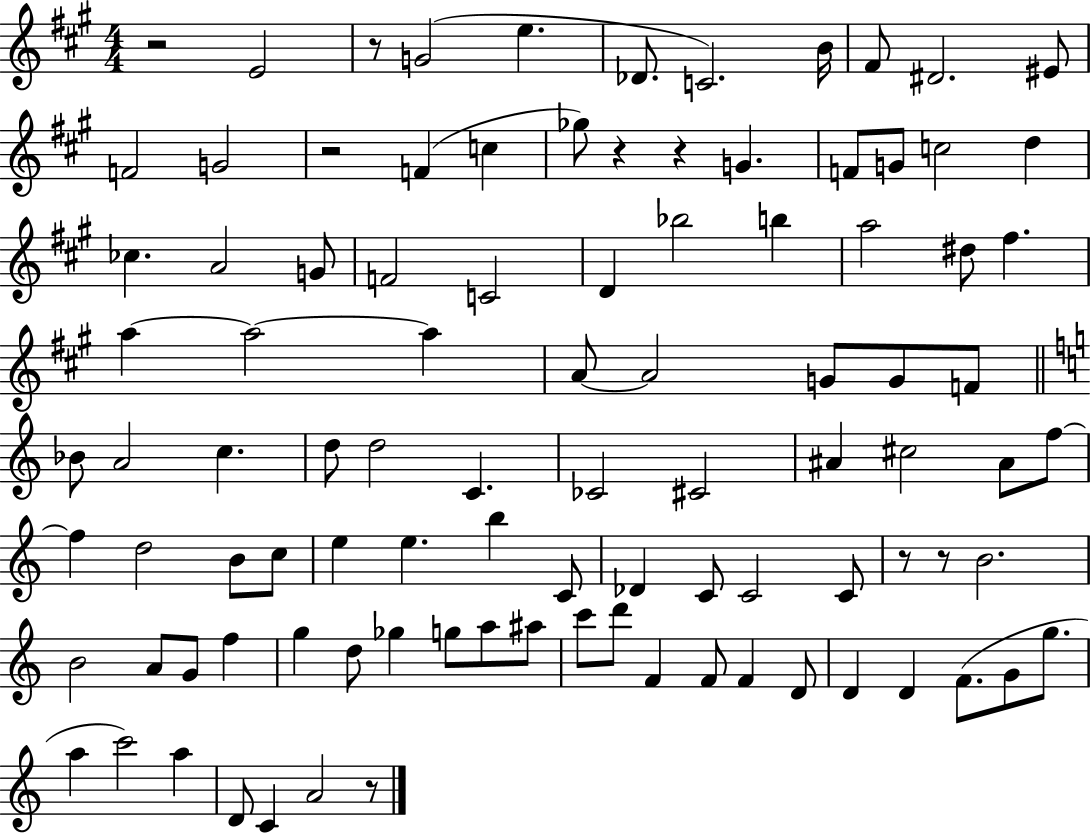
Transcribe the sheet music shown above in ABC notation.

X:1
T:
M:4/4
L:1/8
K:A
z4 E4 | z (=G4 e3 | _D3/2 =C6) B/2 | F ^D6 ^E |
=F4 =G4 | z4 (=F2 =c2 | _g) z2 z2 =G3 | =F =G =c4 d2 |
_c3 A4 =G | =F4 =C4 | D2 _b4 =b2 | a4 ^d f3 |
a2- a4- a2 | A- A4 =G =G =F ||
K:C
_B A4 c3 | d d4 C3 | _C4 ^C4 | ^A2 ^c4 ^A f- |
f2 d4 B c | e2 e3 b2 C | _D2 C C4 C | z z B6 |
B4 A G f2 | g2 d _g2 =g a ^a | c' d' F2 F F2 D | D2 D2 (F3/2 G g3/2 |
a2 c'4) a2 | D C2 A4 z |]